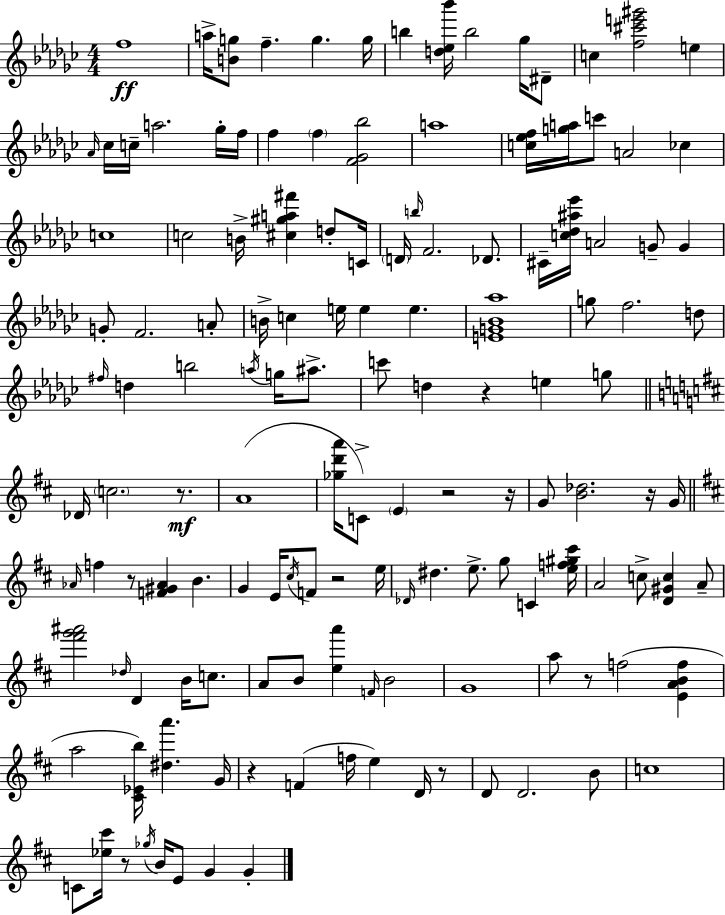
X:1
T:
M:4/4
L:1/8
K:Ebm
!ff!f8 | !accent!=a/2 [=B=g] !tenuto!f3 =g3 =g/2 | =b2 [=de_b']/2 =b4 g/2 !tenuto!^D | =c2 [f^c'=e'^g']4 =e2 |
{A/2} c/2 !tenuto!=c/2 =a6 .g/2 f/2 | f2 f2 [FGb]4 | =a8 | [=cef]/2 [=g=a]/2 =c' =A4 _c2 |
=c8 | =c4 !accent!=B/2 [^c^g=a^f']2 .=d =C/2 | =D/2 {=b/2} F6 _D3/2 | !tenuto!^C/2 [=cd^ae']/2 =A4 !tenuto!=G =G2 |
.=G F6 .=A | !accent!=B/2 =c2 =e/2 =e2 =e3 | [=E=GBa]8 | =g f6 =d |
{^f/2} =d2 =b4 {/=a/2} =g/2 !accent!^a3/2 | =c' =d2 z2 =e2 =g ||
K:D
_D/2 =c6 !mf!z3/2 | (A8 | [_gd'a']/2 !accent!=C) E2 z4 z/2 | G [B_d]6 z/2 G/2 ||
K:D
{_A/2} =f2 z [=F^G_A]2 B3 | G2 E/2 {/c/2} =F z4 e/2 | {_D/2} ^d3 !accent!e3/2 g =C2 [e=f^g^c']/2 | A4 !accent!=c [D^G=c]2 !tenuto!A |
[f'g'^a']4 {_d/2} =D2 B/2 =c3/2 | A B [ea']2 {=F/2} B4 | G8 | a z (=f4 [EAB=f]2 |
a4 [C_Eb]/2) [^da']3 G/2 | z2 (=F2 =f/2 e2) D/2 z | D D6 B | =c8 |
=C [_e^c']/2 z {/_g/2} B/2 =E =G2 .=G2 |]